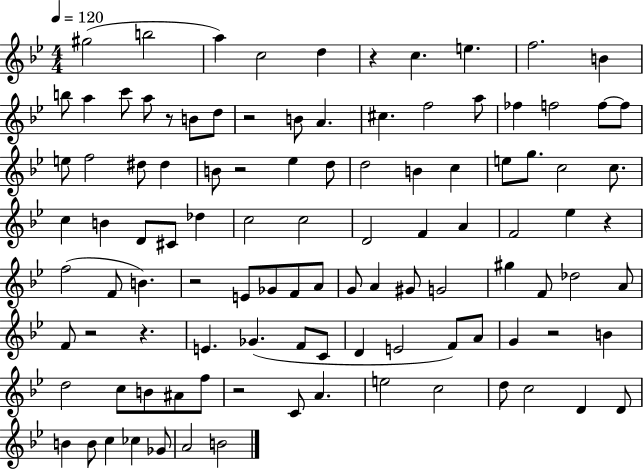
{
  \clef treble
  \numericTimeSignature
  \time 4/4
  \key bes \major
  \tempo 4 = 120
  gis''2( b''2 | a''4) c''2 d''4 | r4 c''4. e''4. | f''2. b'4 | \break b''8 a''4 c'''8 a''8 r8 b'8 d''8 | r2 b'8 a'4. | cis''4. f''2 a''8 | fes''4 f''2 f''8~ f''8 | \break e''8 f''2 dis''8 dis''4 | b'8 r2 ees''4 d''8 | d''2 b'4 c''4 | e''8 g''8. c''2 c''8. | \break c''4 b'4 d'8 cis'8 des''4 | c''2 c''2 | d'2 f'4 a'4 | f'2 ees''4 r4 | \break f''2( f'8 b'4.) | r2 e'8 ges'8 f'8 a'8 | g'8 a'4 gis'8 g'2 | gis''4 f'8 des''2 a'8 | \break f'8 r2 r4. | e'4. ges'4.( f'8 c'8 | d'4 e'2 f'8) a'8 | g'4 r2 b'4 | \break d''2 c''8 b'8 ais'8 f''8 | r2 c'8 a'4. | e''2 c''2 | d''8 c''2 d'4 d'8 | \break b'4 b'8 c''4 ces''4 ges'8 | a'2 b'2 | \bar "|."
}